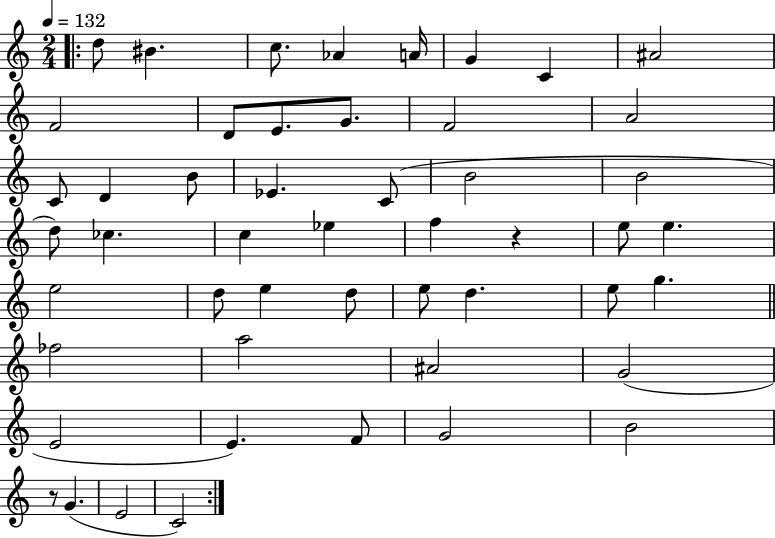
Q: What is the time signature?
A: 2/4